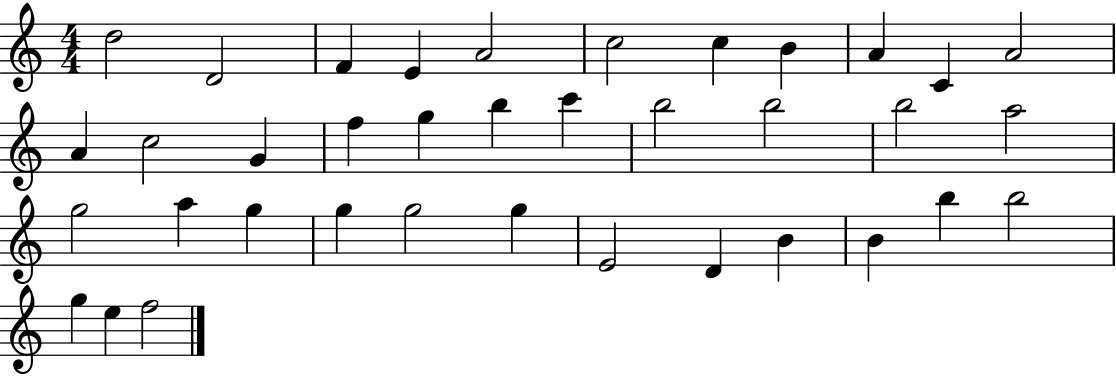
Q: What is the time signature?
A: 4/4